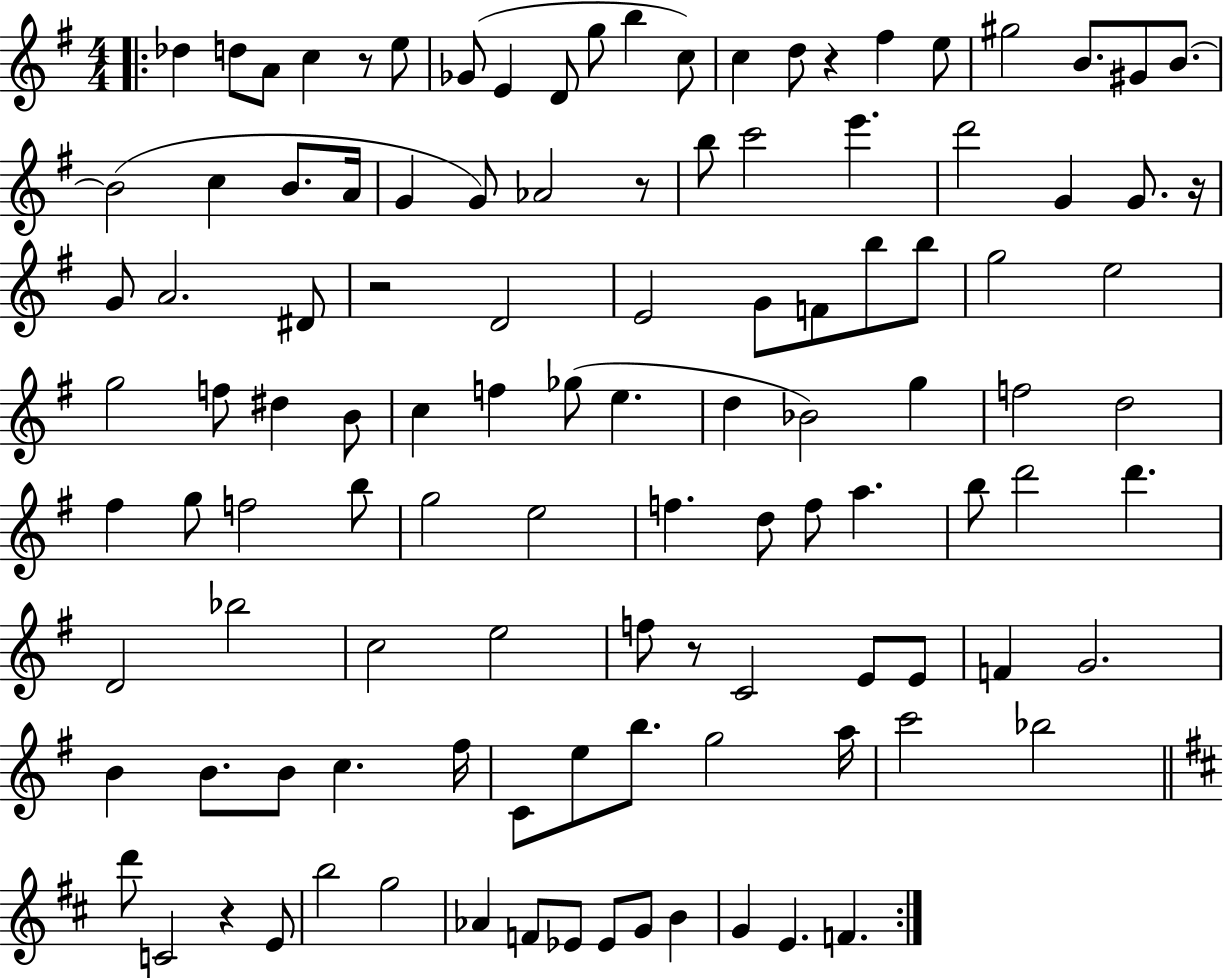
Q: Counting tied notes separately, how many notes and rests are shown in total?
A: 112